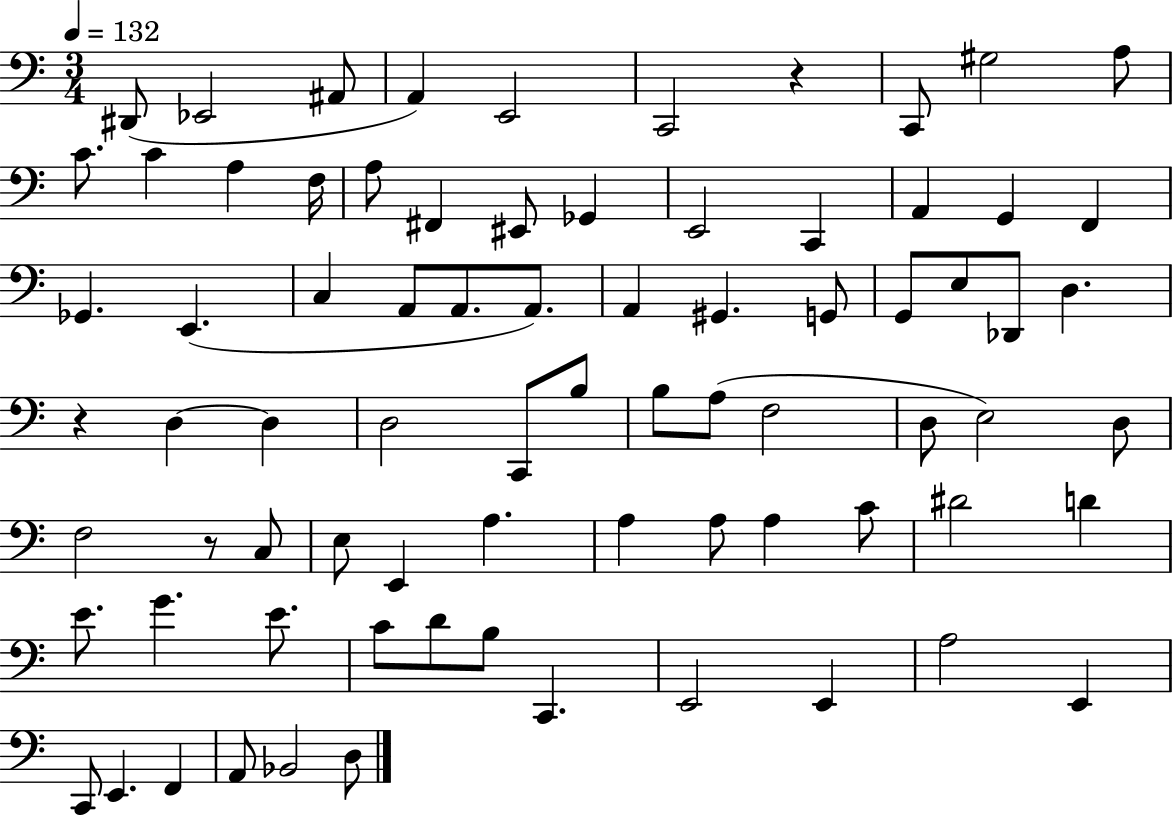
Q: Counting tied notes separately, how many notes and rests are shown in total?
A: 77